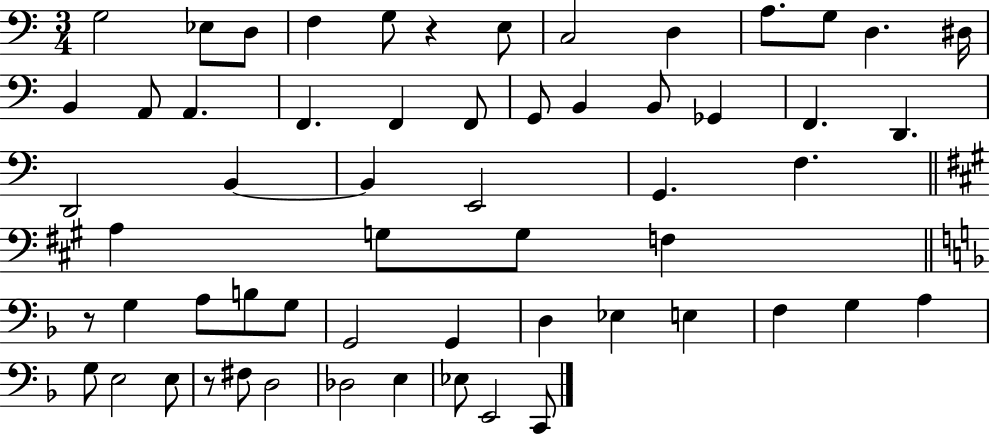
{
  \clef bass
  \numericTimeSignature
  \time 3/4
  \key c \major
  g2 ees8 d8 | f4 g8 r4 e8 | c2 d4 | a8. g8 d4. dis16 | \break b,4 a,8 a,4. | f,4. f,4 f,8 | g,8 b,4 b,8 ges,4 | f,4. d,4. | \break d,2 b,4~ | b,4 e,2 | g,4. f4. | \bar "||" \break \key a \major a4 g8 g8 f4 | \bar "||" \break \key f \major r8 g4 a8 b8 g8 | g,2 g,4 | d4 ees4 e4 | f4 g4 a4 | \break g8 e2 e8 | r8 fis8 d2 | des2 e4 | ees8 e,2 c,8 | \break \bar "|."
}